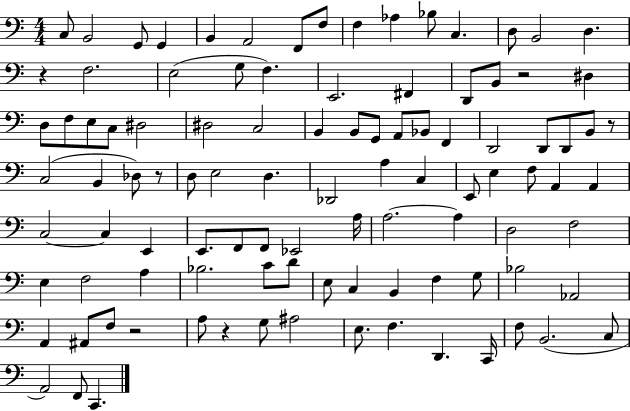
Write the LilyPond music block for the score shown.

{
  \clef bass
  \numericTimeSignature
  \time 4/4
  \key c \major
  c8 b,2 g,8 g,4 | b,4 a,2 f,8 f8 | f4 aes4 bes8 c4. | d8 b,2 d4. | \break r4 f2. | e2( g8 f4.) | e,2. fis,4 | d,8 b,8 r2 dis4 | \break d8 f8 e8 c8 dis2 | dis2 c2 | b,4 b,8 g,8 a,8 bes,8 f,4 | d,2 d,8 d,8 b,8 r8 | \break c2( b,4 des8) r8 | d8 e2 d4. | des,2 a4 c4 | e,8 e4 f8 a,4 a,4 | \break c2~ c4 e,4 | e,8. f,8 f,8 ees,2 a16 | a2.~ a4 | d2 f2 | \break e4 f2 a4 | bes2. c'8 d'8 | e8 c4 b,4 f4 g8 | bes2 aes,2 | \break a,4 ais,8 f8 r2 | a8 r4 g8 ais2 | e8. f4. d,4. c,16 | f8 b,2.( c8 | \break a,2) f,8 c,4. | \bar "|."
}